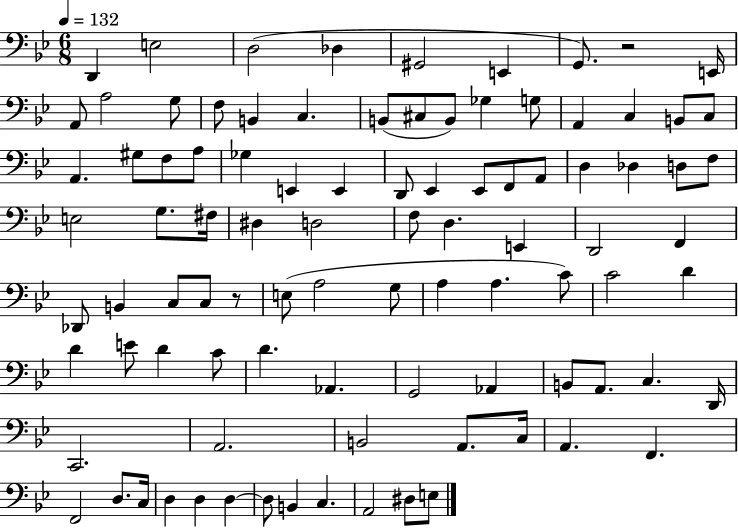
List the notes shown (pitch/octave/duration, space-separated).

D2/q E3/h D3/h Db3/q G#2/h E2/q G2/e. R/h E2/s A2/e A3/h G3/e F3/e B2/q C3/q. B2/e C#3/e B2/e Gb3/q G3/e A2/q C3/q B2/e C3/e A2/q. G#3/e F3/e A3/e Gb3/q E2/q E2/q D2/e Eb2/q Eb2/e F2/e A2/e D3/q Db3/q D3/e F3/e E3/h G3/e. F#3/s D#3/q D3/h F3/e D3/q. E2/q D2/h F2/q Db2/e B2/q C3/e C3/e R/e E3/e A3/h G3/e A3/q A3/q. C4/e C4/h D4/q D4/q E4/e D4/q C4/e D4/q. Ab2/q. G2/h Ab2/q B2/e A2/e. C3/q. D2/s C2/h. A2/h. B2/h A2/e. C3/s A2/q. F2/q. F2/h D3/e. C3/s D3/q D3/q D3/q D3/e B2/q C3/q. A2/h D#3/e E3/e